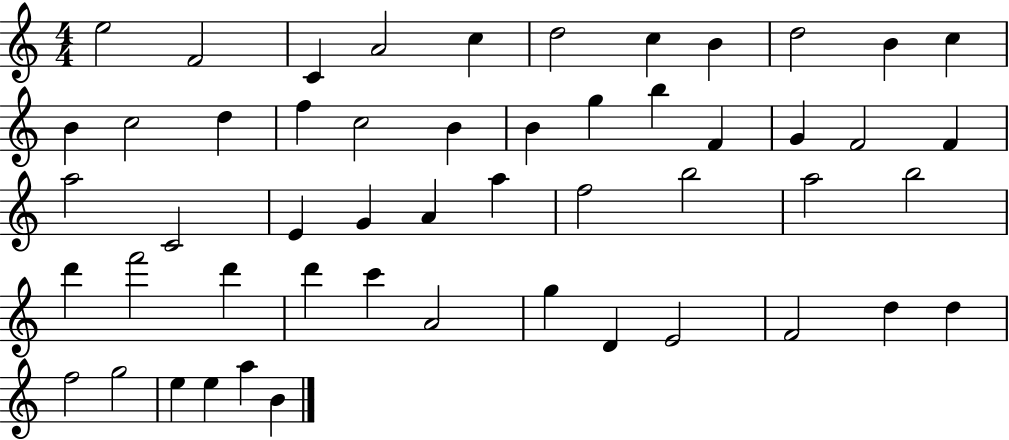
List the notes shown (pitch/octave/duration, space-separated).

E5/h F4/h C4/q A4/h C5/q D5/h C5/q B4/q D5/h B4/q C5/q B4/q C5/h D5/q F5/q C5/h B4/q B4/q G5/q B5/q F4/q G4/q F4/h F4/q A5/h C4/h E4/q G4/q A4/q A5/q F5/h B5/h A5/h B5/h D6/q F6/h D6/q D6/q C6/q A4/h G5/q D4/q E4/h F4/h D5/q D5/q F5/h G5/h E5/q E5/q A5/q B4/q